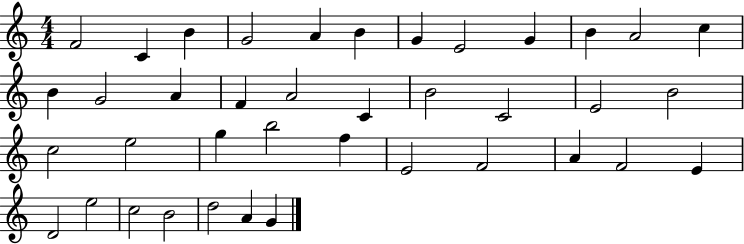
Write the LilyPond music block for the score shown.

{
  \clef treble
  \numericTimeSignature
  \time 4/4
  \key c \major
  f'2 c'4 b'4 | g'2 a'4 b'4 | g'4 e'2 g'4 | b'4 a'2 c''4 | \break b'4 g'2 a'4 | f'4 a'2 c'4 | b'2 c'2 | e'2 b'2 | \break c''2 e''2 | g''4 b''2 f''4 | e'2 f'2 | a'4 f'2 e'4 | \break d'2 e''2 | c''2 b'2 | d''2 a'4 g'4 | \bar "|."
}